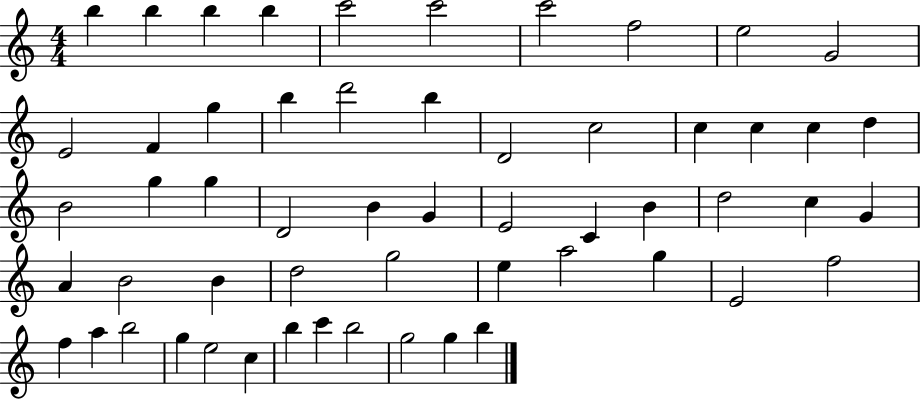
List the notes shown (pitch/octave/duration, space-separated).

B5/q B5/q B5/q B5/q C6/h C6/h C6/h F5/h E5/h G4/h E4/h F4/q G5/q B5/q D6/h B5/q D4/h C5/h C5/q C5/q C5/q D5/q B4/h G5/q G5/q D4/h B4/q G4/q E4/h C4/q B4/q D5/h C5/q G4/q A4/q B4/h B4/q D5/h G5/h E5/q A5/h G5/q E4/h F5/h F5/q A5/q B5/h G5/q E5/h C5/q B5/q C6/q B5/h G5/h G5/q B5/q